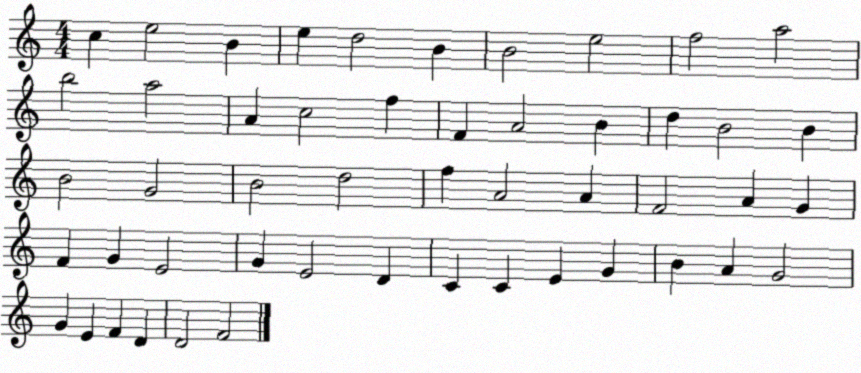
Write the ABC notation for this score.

X:1
T:
M:4/4
L:1/8
K:C
c2 e4 B2 | e2 d4 B2 | B4 e4 | f4 a4 |
b4 a4 | A2 c4 f2 | F2 A4 B2 | d2 B4 B2 |
B4 G4 | B4 d4 | f2 A4 A2 | F4 A2 G2 |
F2 G2 E4 | G2 E4 D2 | C2 C2 E2 G2 | B2 A2 G4 |
G2 E2 F2 D2 | D4 F4 |]